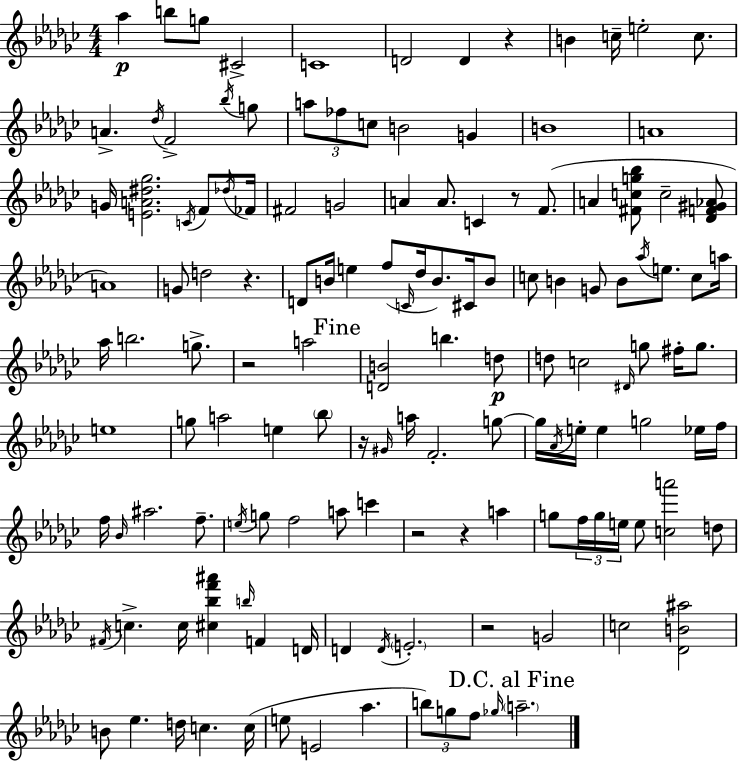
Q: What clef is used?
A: treble